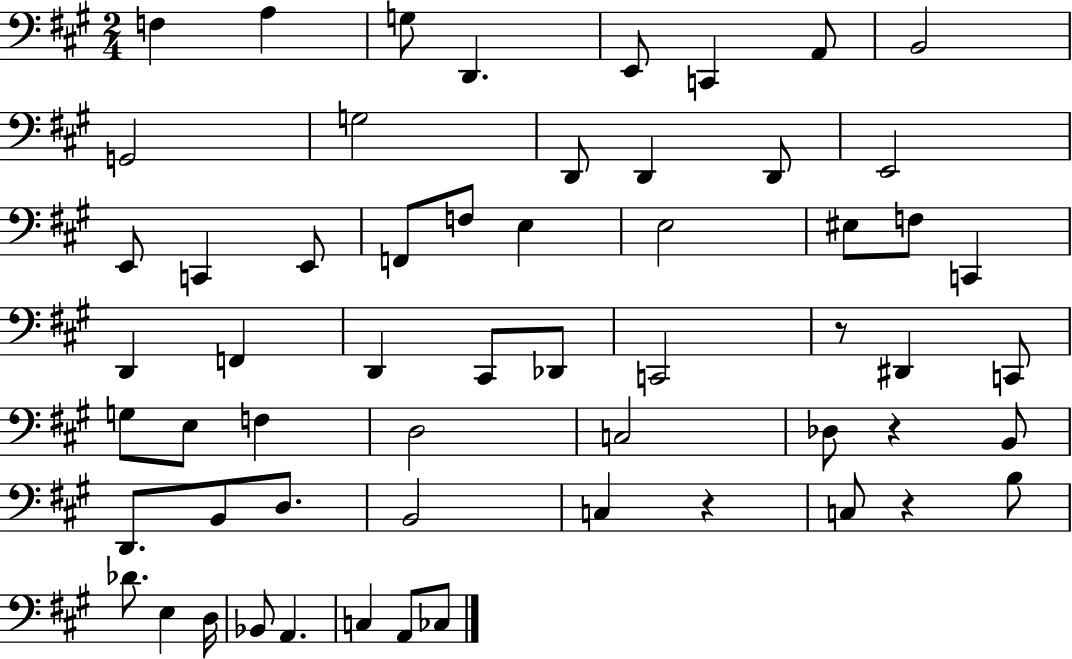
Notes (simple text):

F3/q A3/q G3/e D2/q. E2/e C2/q A2/e B2/h G2/h G3/h D2/e D2/q D2/e E2/h E2/e C2/q E2/e F2/e F3/e E3/q E3/h E#3/e F3/e C2/q D2/q F2/q D2/q C#2/e Db2/e C2/h R/e D#2/q C2/e G3/e E3/e F3/q D3/h C3/h Db3/e R/q B2/e D2/e. B2/e D3/e. B2/h C3/q R/q C3/e R/q B3/e Db4/e. E3/q D3/s Bb2/e A2/q. C3/q A2/e Cb3/e